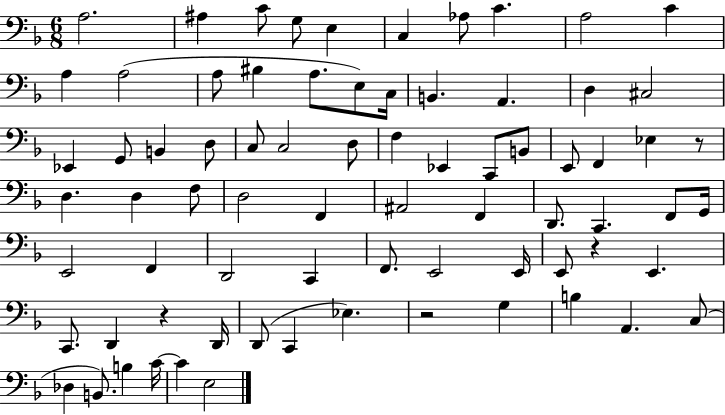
A3/h. A#3/q C4/e G3/e E3/q C3/q Ab3/e C4/q. A3/h C4/q A3/q A3/h A3/e B#3/q A3/e. E3/e C3/s B2/q. A2/q. D3/q C#3/h Eb2/q G2/e B2/q D3/e C3/e C3/h D3/e F3/q Eb2/q C2/e B2/e E2/e F2/q Eb3/q R/e D3/q. D3/q F3/e D3/h F2/q A#2/h F2/q D2/e. C2/q. F2/e G2/s E2/h F2/q D2/h C2/q F2/e. E2/h E2/s E2/e R/q E2/q. C2/e. D2/q R/q D2/s D2/e C2/q Eb3/q. R/h G3/q B3/q A2/q. C3/e Db3/q B2/e. B3/q C4/s C4/q E3/h